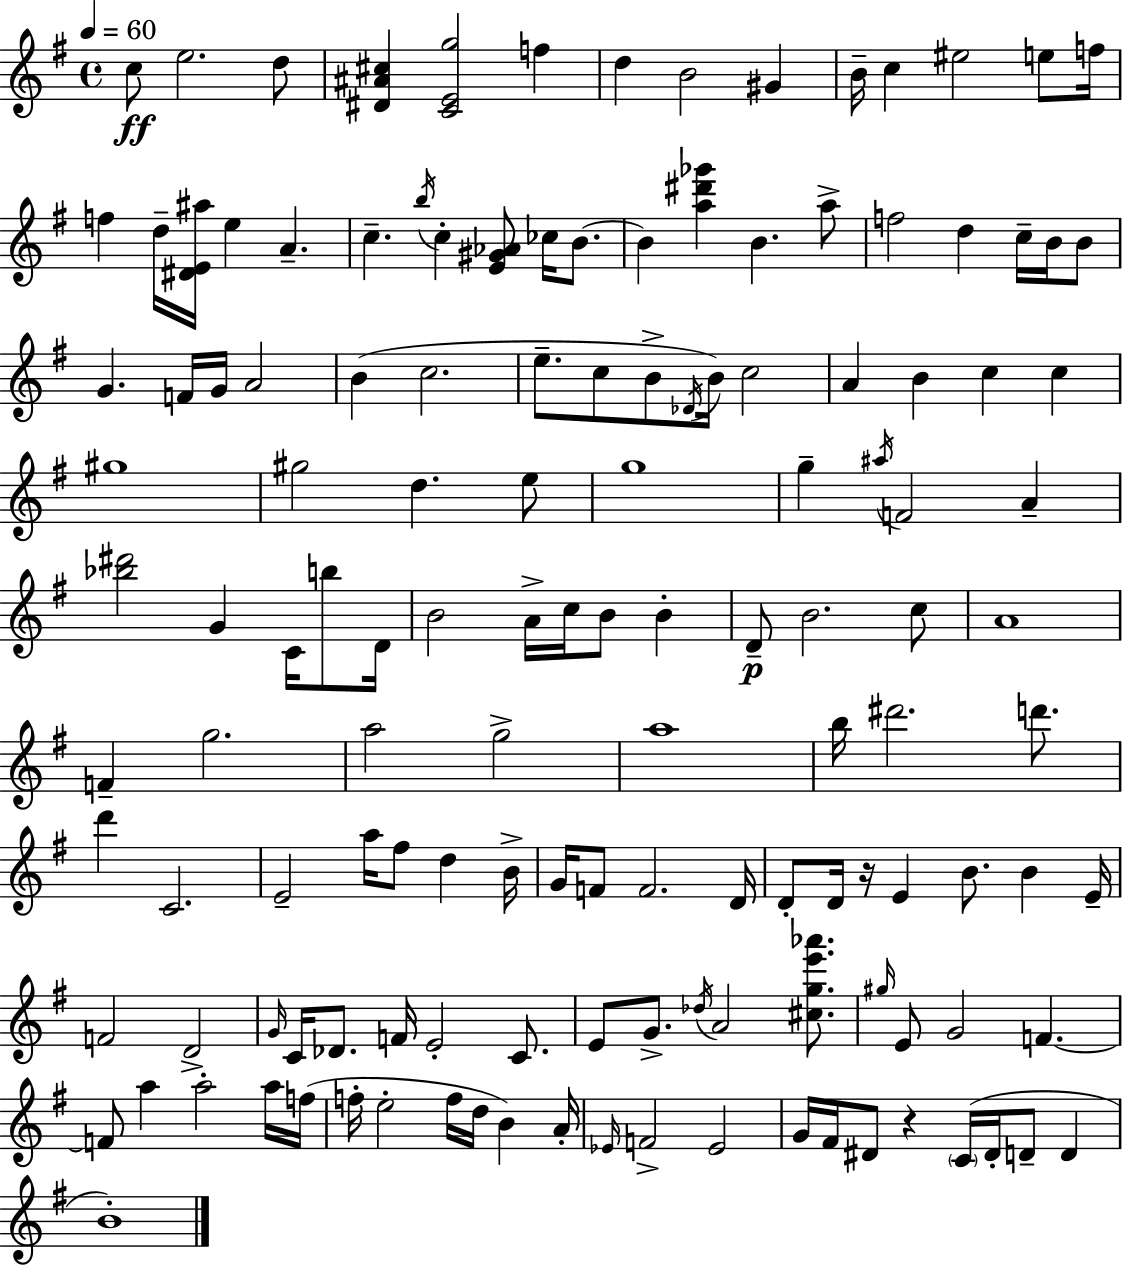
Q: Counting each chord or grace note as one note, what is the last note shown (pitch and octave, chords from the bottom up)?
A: B4